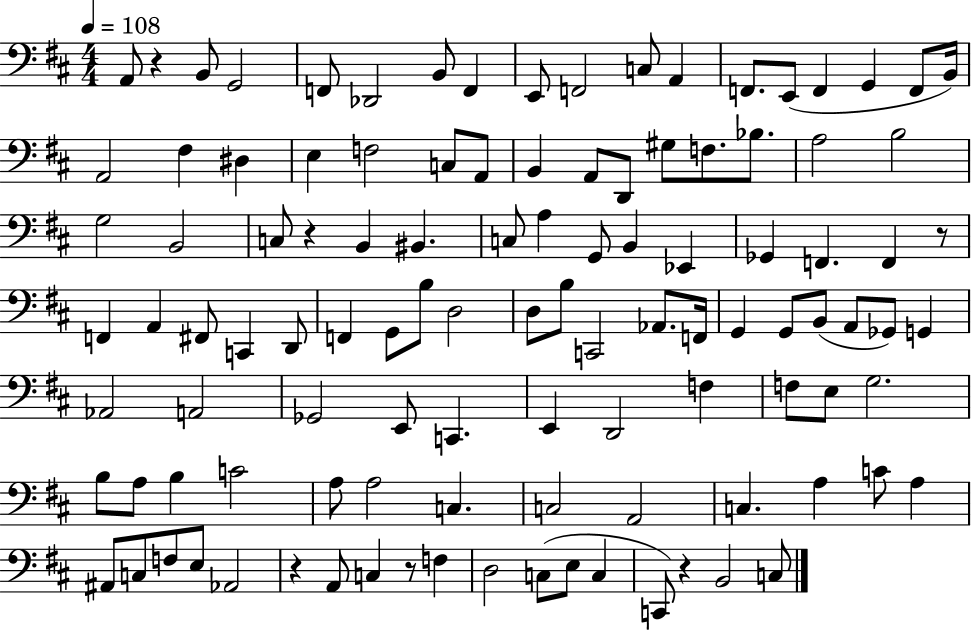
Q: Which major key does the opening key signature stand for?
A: D major